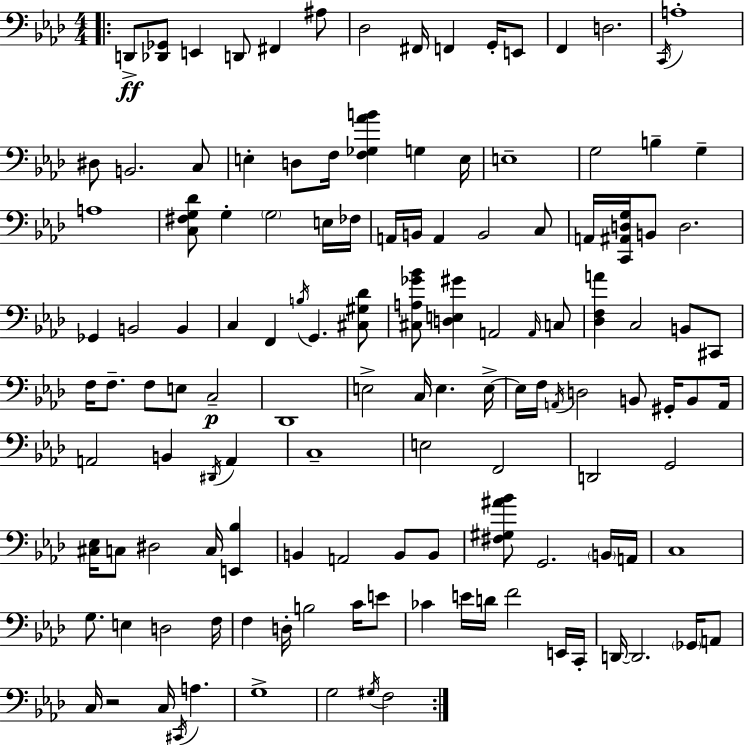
D2/e [Db2,Gb2]/e E2/q D2/e F#2/q A#3/e Db3/h F#2/s F2/q G2/s E2/e F2/q D3/h. {C2/s} A3/w D#3/e B2/h. C3/e E3/q D3/e F3/s [F3,Gb3,Ab4,B4]/q G3/q E3/s E3/w G3/h B3/q G3/q A3/w [C3,F#3,G3,Db4]/e G3/q G3/h E3/s Fb3/s A2/s B2/s A2/q B2/h C3/e A2/s [C2,A#2,D3,G3]/s B2/e D3/h. Gb2/q B2/h B2/q C3/q F2/q {B3/s} G2/q. [C#3,G#3,Db4]/e [C#3,A3,Gb4,Bb4]/e [D3,E3,G#4]/q A2/h {A2/s} C3/e [Db3,F3,A4]/q C3/h B2/e C#2/e F3/s F3/e. F3/e E3/e C3/h Db2/w E3/h C3/s E3/q. E3/s E3/s F3/s {A2/s} D3/h B2/e G#2/s B2/e A2/s A2/h B2/q {D#2/s} A2/q C3/w E3/h F2/h D2/h G2/h [C#3,Eb3]/s C3/e D#3/h C3/s [E2,Bb3]/q B2/q A2/h B2/e B2/e [F#3,G#3,A#4,Bb4]/e G2/h. B2/s A2/s C3/w G3/e. E3/q D3/h F3/s F3/q D3/s B3/h C4/s E4/e Cb4/q E4/s D4/s F4/h E2/s C2/s D2/s D2/h. Gb2/s A2/e C3/s R/h C3/s {C#2/s} A3/q. G3/w G3/h {G#3/s} F3/h